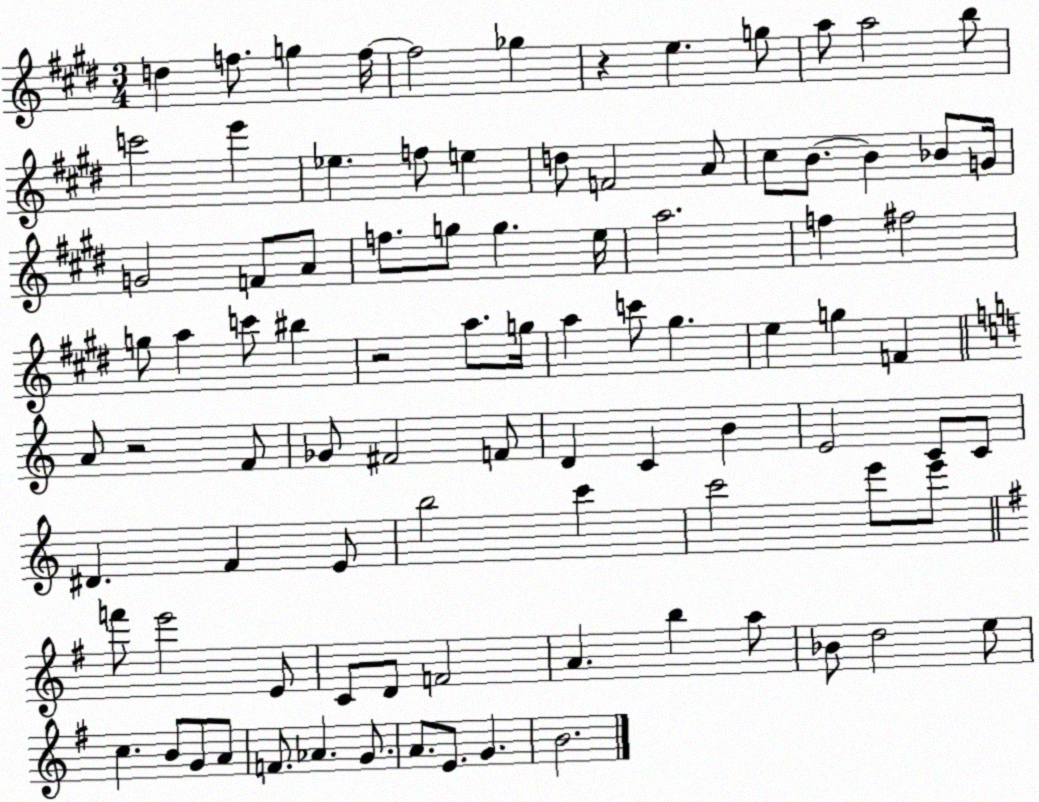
X:1
T:
M:3/4
L:1/8
K:E
=d2 =f3/2 =g2 =f/2- | =f4 _g2 | z2 e3 =g | a a4 b |
=c'4 e'2 | _e3 =f =e2 | =d =F4 A | c B3/2- B2 _B =G/2 |
=G4 =F A | =f3/2 =g =g3 e/2 | a6 | =f2 ^f4 |
=g a2 =c' ^b2 | z4 a3/2 =g/2 | a2 =c' g3 | e2 =g2 =F2 ||
K:C
A z4 F | _G ^F4 =F | D2 C2 B2 | E4 C C |
^D3 F2 E | b4 c'2 | c'4 e' e' ||
K:G
=f' e'4 E | C D =F4 | A3 b2 a | _B d4 e |
c3 B G A | =F3/2 _A3 G3/2 | A3/2 E3/2 G3 | B6 |]